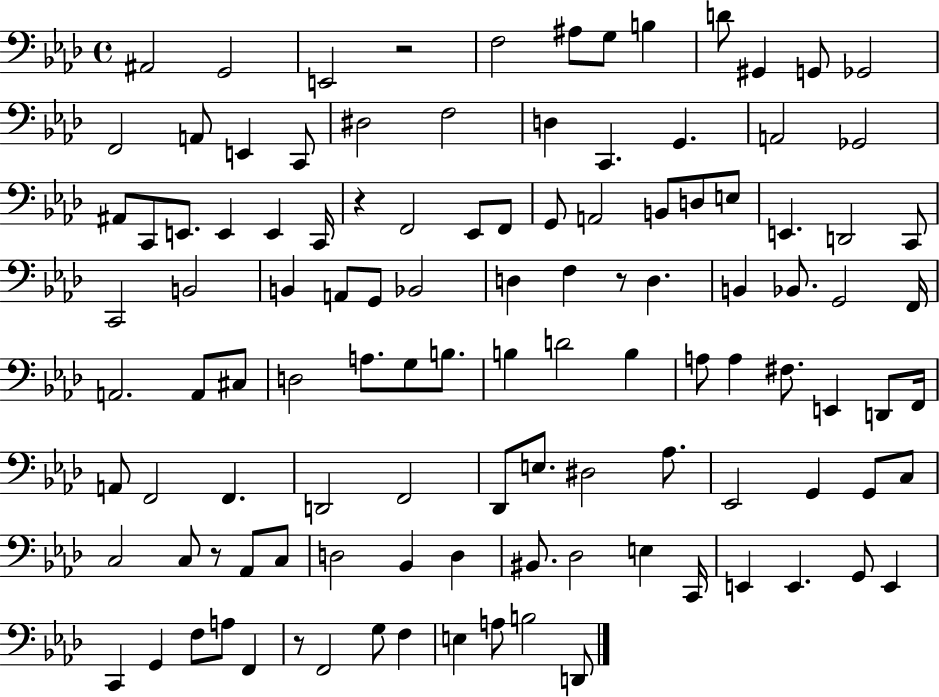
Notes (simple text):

A#2/h G2/h E2/h R/h F3/h A#3/e G3/e B3/q D4/e G#2/q G2/e Gb2/h F2/h A2/e E2/q C2/e D#3/h F3/h D3/q C2/q. G2/q. A2/h Gb2/h A#2/e C2/e E2/e. E2/q E2/q C2/s R/q F2/h Eb2/e F2/e G2/e A2/h B2/e D3/e E3/e E2/q. D2/h C2/e C2/h B2/h B2/q A2/e G2/e Bb2/h D3/q F3/q R/e D3/q. B2/q Bb2/e. G2/h F2/s A2/h. A2/e C#3/e D3/h A3/e. G3/e B3/e. B3/q D4/h B3/q A3/e A3/q F#3/e. E2/q D2/e F2/s A2/e F2/h F2/q. D2/h F2/h Db2/e E3/e. D#3/h Ab3/e. Eb2/h G2/q G2/e C3/e C3/h C3/e R/e Ab2/e C3/e D3/h Bb2/q D3/q B#2/e. Db3/h E3/q C2/s E2/q E2/q. G2/e E2/q C2/q G2/q F3/e A3/e F2/q R/e F2/h G3/e F3/q E3/q A3/e B3/h D2/e